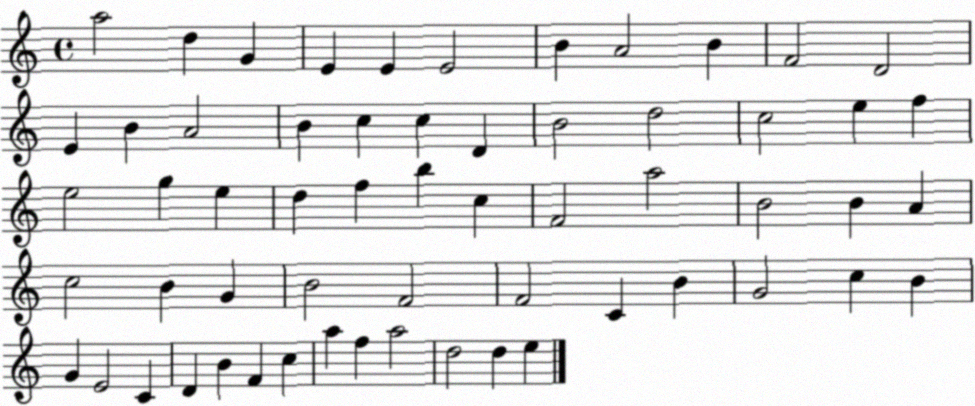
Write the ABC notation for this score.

X:1
T:
M:C
L:1/8
K:C
a4 d2 G2 | E2 E2 E4 | B2 A4 B2 | F4 D4 |
E2 B2 A4 | B2 c2 c2 D2 | B4 d4 | c4 e2 f2 |
e4 g2 e2 | d2 f2 b2 c2 | F4 a4 | B4 B2 A2 |
c4 B2 G2 | B4 F4 | F4 C2 B2 | G4 c2 B2 |
G2 E4 C2 | D2 B2 F2 c2 | a2 f2 a4 | d4 d2 e2 |]